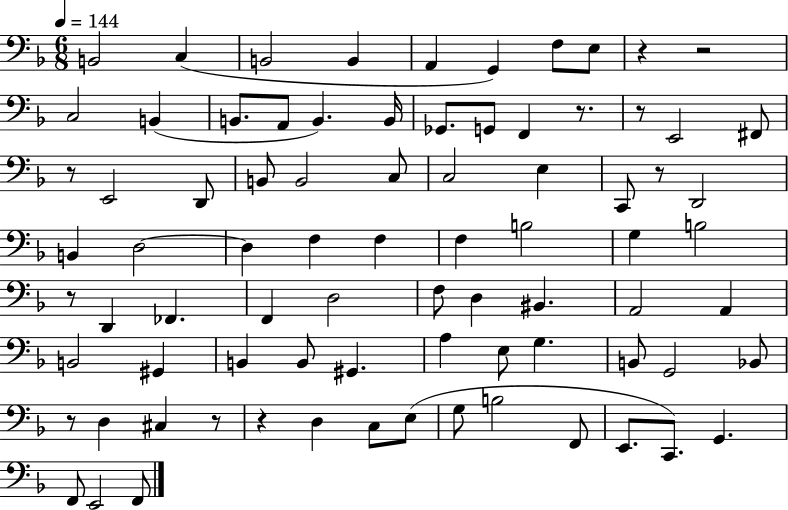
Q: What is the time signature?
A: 6/8